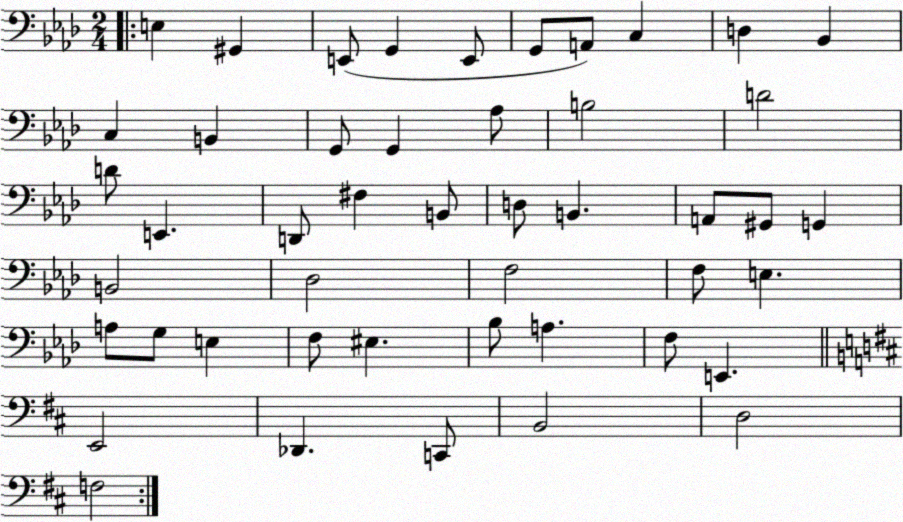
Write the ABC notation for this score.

X:1
T:
M:2/4
L:1/8
K:Ab clef=bass
|: =E,2 ^G,,2 | (=E,, G,,2 =E,, | G,, =A,,) C,2 | =D,2 B,,2 |
C,2 =B,,2 | G,, G,,2 A, | =B,4 | =D4 |
=D =E,,3 | =D,, ^F,2 =B,, | =D, =B,,3 | =A,, ^G,, =G,,2 |
=B,,4 | D,4 | F,4 | F, =E,3 |
=A, G, =E,2 | F, ^E,3 | B, =A,3 | F, =E,,3 ||
K:D clef=bass
E,,4 | _D,,3 =C,, | B,,4 | D,4 |
=F,4 :|